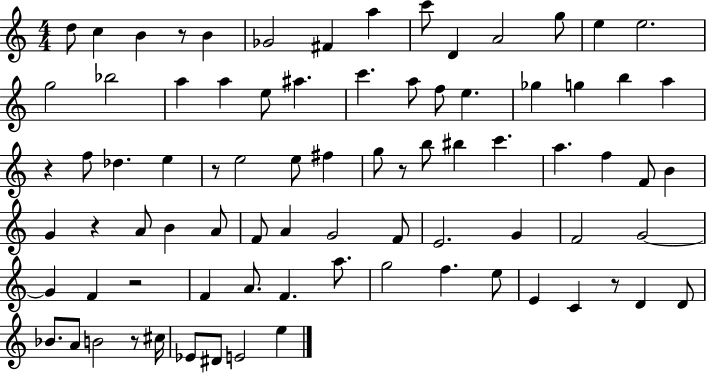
D5/e C5/q B4/q R/e B4/q Gb4/h F#4/q A5/q C6/e D4/q A4/h G5/e E5/q E5/h. G5/h Bb5/h A5/q A5/q E5/e A#5/q. C6/q. A5/e F5/e E5/q. Gb5/q G5/q B5/q A5/q R/q F5/e Db5/q. E5/q R/e E5/h E5/e F#5/q G5/e R/e B5/e B#5/q C6/q. A5/q. F5/q F4/e B4/q G4/q R/q A4/e B4/q A4/e F4/e A4/q G4/h F4/e E4/h. G4/q F4/h G4/h G4/q F4/q R/h F4/q A4/e. F4/q. A5/e. G5/h F5/q. E5/e E4/q C4/q R/e D4/q D4/e Bb4/e. A4/e B4/h R/e C#5/s Eb4/e D#4/e E4/h E5/q